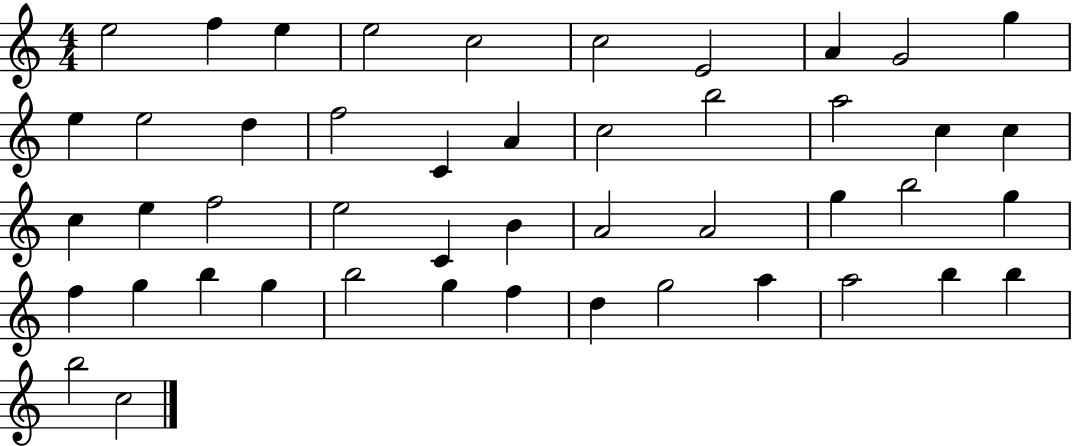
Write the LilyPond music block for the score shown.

{
  \clef treble
  \numericTimeSignature
  \time 4/4
  \key c \major
  e''2 f''4 e''4 | e''2 c''2 | c''2 e'2 | a'4 g'2 g''4 | \break e''4 e''2 d''4 | f''2 c'4 a'4 | c''2 b''2 | a''2 c''4 c''4 | \break c''4 e''4 f''2 | e''2 c'4 b'4 | a'2 a'2 | g''4 b''2 g''4 | \break f''4 g''4 b''4 g''4 | b''2 g''4 f''4 | d''4 g''2 a''4 | a''2 b''4 b''4 | \break b''2 c''2 | \bar "|."
}